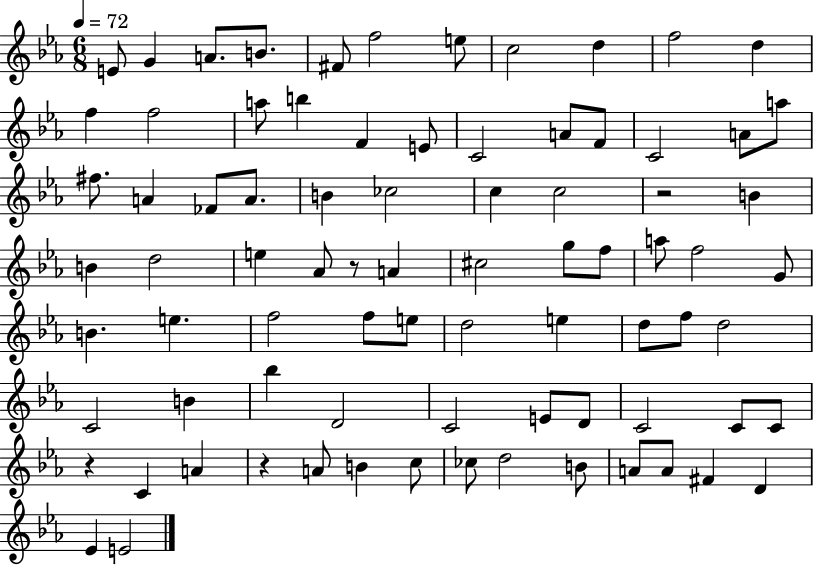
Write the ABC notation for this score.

X:1
T:
M:6/8
L:1/8
Q:1/4=72
K:Eb
=E G2 =A3/2 =B3/2 | ^F =f4 =e | c4 d2 | f4 d2 |
f2 f4 | =a =b2 F2 =E | C4 =A F | C4 =A =a |
^f3/2 =A2 _F =A3/2 | =B2 _c4 | c2 c4 | z4 =B2 |
=B2 d4 | =e2 A z =A2 | ^c4 g f | =a f4 G |
=B3 =e3 | f4 f =e | d4 =e2 | d f d4 |
C4 =B2 | b2 D4 | C4 =E D | C4 C C |
z2 C2 =A2 | z2 =A =B2 c | _c d4 =B | =A =A ^F2 D2 |
E2 =E4 |]